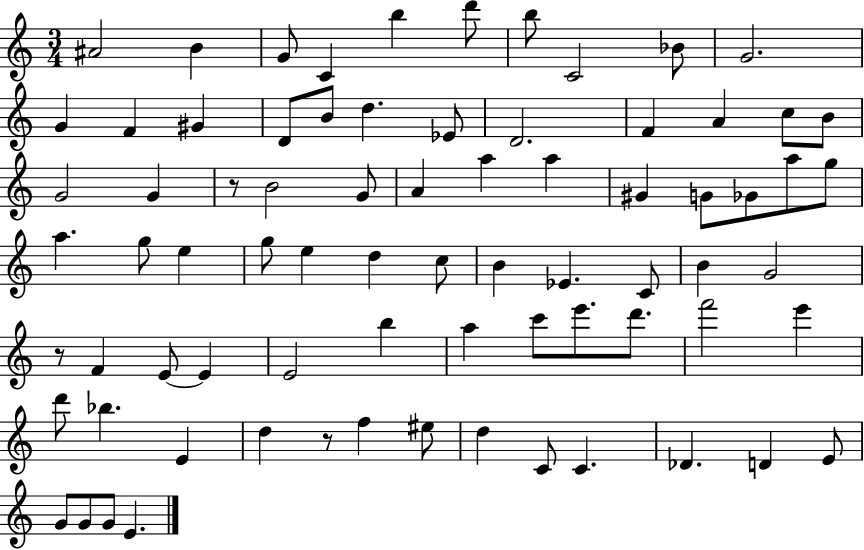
{
  \clef treble
  \numericTimeSignature
  \time 3/4
  \key c \major
  ais'2 b'4 | g'8 c'4 b''4 d'''8 | b''8 c'2 bes'8 | g'2. | \break g'4 f'4 gis'4 | d'8 b'8 d''4. ees'8 | d'2. | f'4 a'4 c''8 b'8 | \break g'2 g'4 | r8 b'2 g'8 | a'4 a''4 a''4 | gis'4 g'8 ges'8 a''8 g''8 | \break a''4. g''8 e''4 | g''8 e''4 d''4 c''8 | b'4 ees'4. c'8 | b'4 g'2 | \break r8 f'4 e'8~ e'4 | e'2 b''4 | a''4 c'''8 e'''8. d'''8. | f'''2 e'''4 | \break d'''8 bes''4. e'4 | d''4 r8 f''4 eis''8 | d''4 c'8 c'4. | des'4. d'4 e'8 | \break g'8 g'8 g'8 e'4. | \bar "|."
}